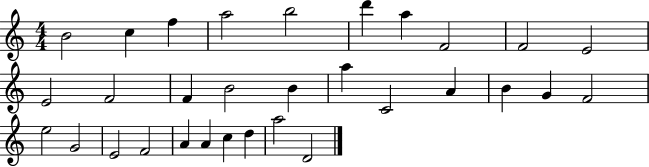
B4/h C5/q F5/q A5/h B5/h D6/q A5/q F4/h F4/h E4/h E4/h F4/h F4/q B4/h B4/q A5/q C4/h A4/q B4/q G4/q F4/h E5/h G4/h E4/h F4/h A4/q A4/q C5/q D5/q A5/h D4/h